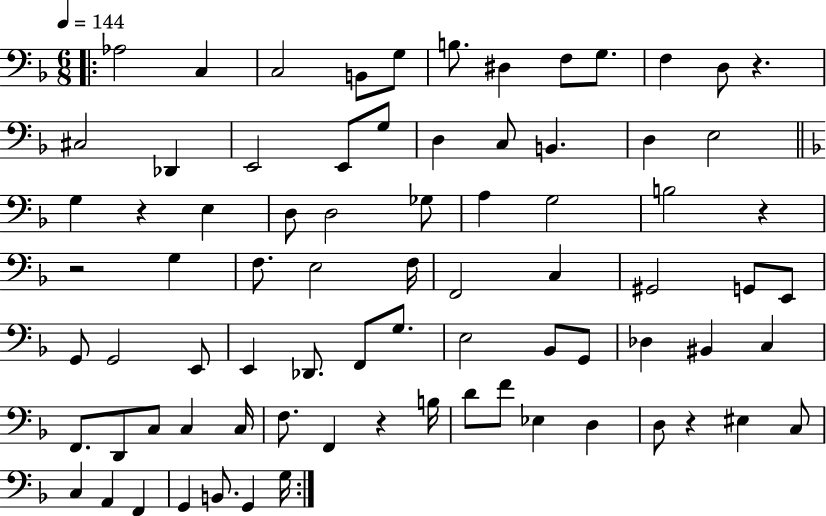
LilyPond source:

{
  \clef bass
  \numericTimeSignature
  \time 6/8
  \key f \major
  \tempo 4 = 144
  \repeat volta 2 { \bar ".|:" aes2 c4 | c2 b,8 g8 | b8. dis4 f8 g8. | f4 d8 r4. | \break cis2 des,4 | e,2 e,8 g8 | d4 c8 b,4. | d4 e2 | \break \bar "||" \break \key f \major g4 r4 e4 | d8 d2 ges8 | a4 g2 | b2 r4 | \break r2 g4 | f8. e2 f16 | f,2 c4 | gis,2 g,8 e,8 | \break g,8 g,2 e,8 | e,4 des,8. f,8 g8. | e2 bes,8 g,8 | des4 bis,4 c4 | \break f,8. d,8 c8 c4 c16 | f8. f,4 r4 b16 | d'8 f'8 ees4 d4 | d8 r4 eis4 c8 | \break c4 a,4 f,4 | g,4 b,8. g,4 g16 | }
}